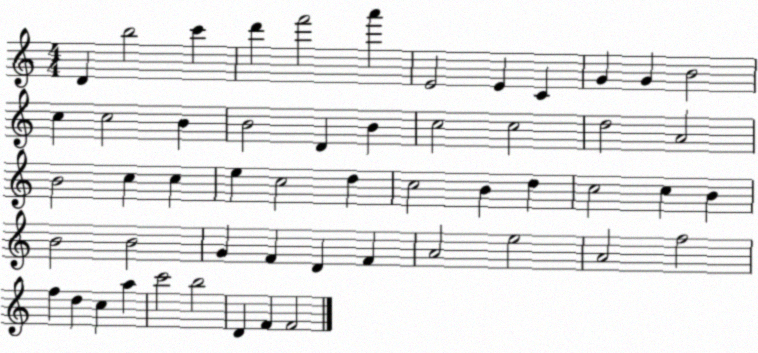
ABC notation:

X:1
T:
M:4/4
L:1/8
K:C
D2 b4 c'2 | d'2 f'4 a'2 | E4 E2 C2 | G2 G2 B4 |
c2 c4 B2 | B4 D2 B2 | c4 c4 | d4 A4 |
B4 c2 c2 | e2 c4 d2 | c4 B2 d2 | c4 c2 B2 |
B4 B4 | G2 F2 D2 F2 | A4 e4 | A4 f4 |
f2 d2 c2 a2 | c'4 b4 | D2 F2 F4 |]